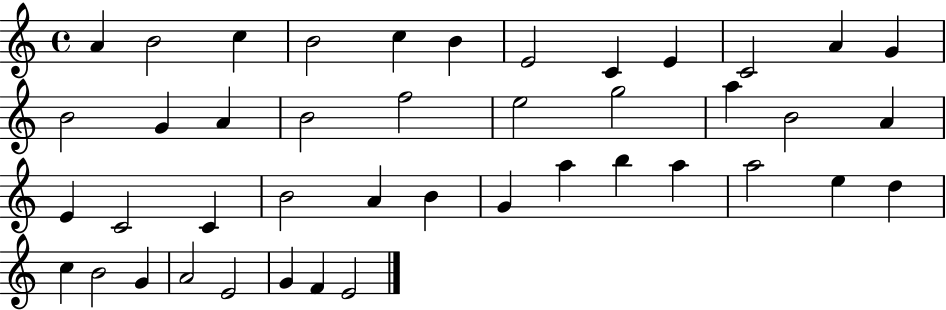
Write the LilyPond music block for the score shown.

{
  \clef treble
  \time 4/4
  \defaultTimeSignature
  \key c \major
  a'4 b'2 c''4 | b'2 c''4 b'4 | e'2 c'4 e'4 | c'2 a'4 g'4 | \break b'2 g'4 a'4 | b'2 f''2 | e''2 g''2 | a''4 b'2 a'4 | \break e'4 c'2 c'4 | b'2 a'4 b'4 | g'4 a''4 b''4 a''4 | a''2 e''4 d''4 | \break c''4 b'2 g'4 | a'2 e'2 | g'4 f'4 e'2 | \bar "|."
}